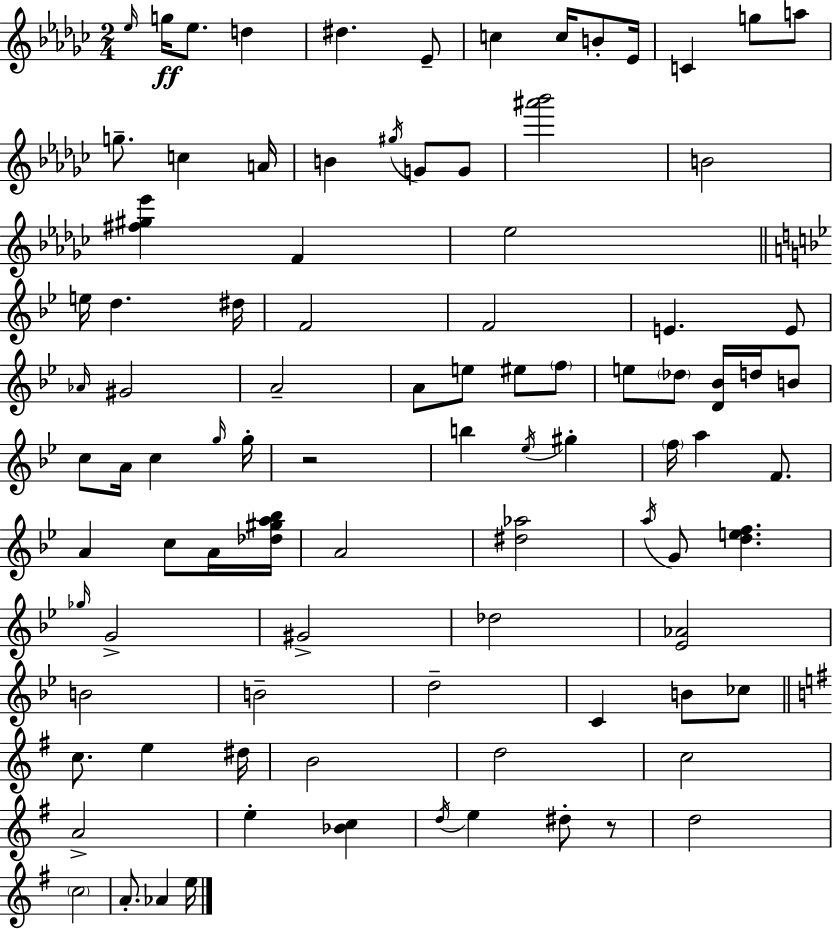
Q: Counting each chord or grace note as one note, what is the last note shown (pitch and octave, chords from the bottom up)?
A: E5